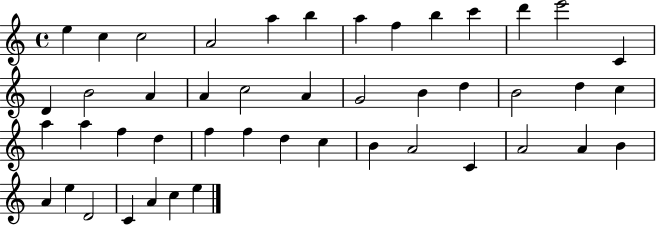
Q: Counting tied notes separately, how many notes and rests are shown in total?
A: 46